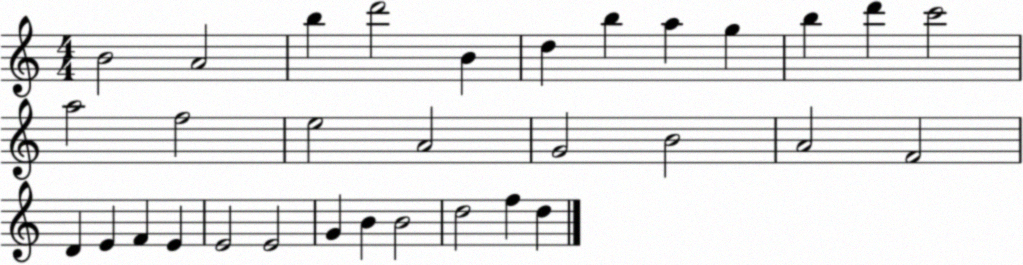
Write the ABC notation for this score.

X:1
T:
M:4/4
L:1/8
K:C
B4 A4 | b2 d'4 B2 | d2 b2 a2 g2 | b2 d'2 c'4 |
a4 f4 | e4 A4 | G4 B4 | A4 F4 |
D2 E2 F2 E2 | E4 E4 | G2 B2 B4 | d4 f2 d2 |]